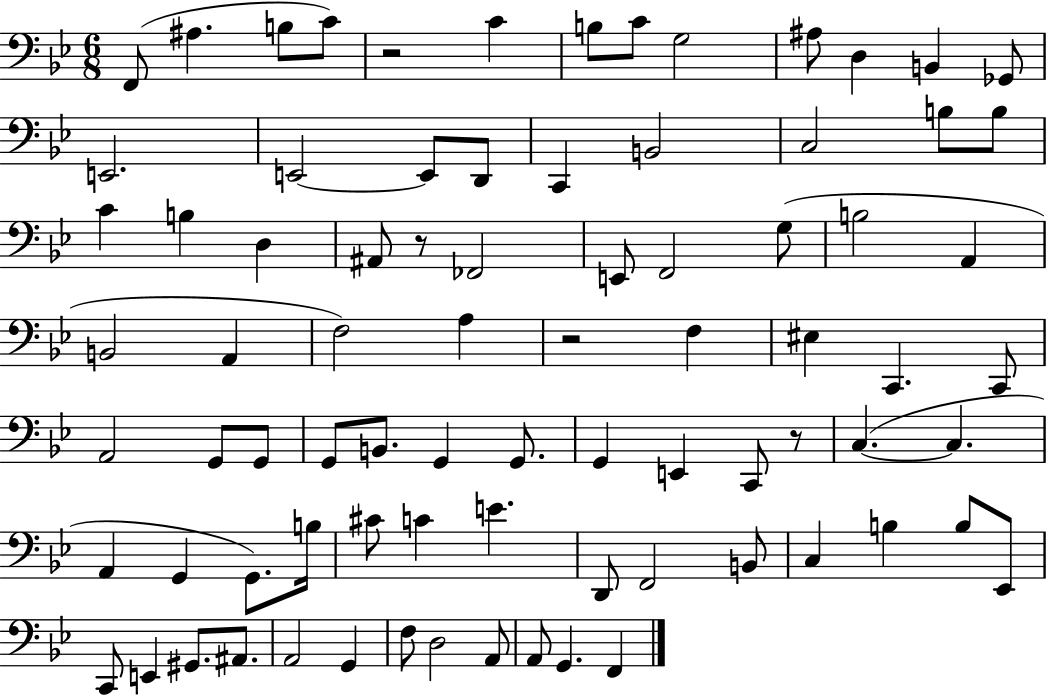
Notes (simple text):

F2/e A#3/q. B3/e C4/e R/h C4/q B3/e C4/e G3/h A#3/e D3/q B2/q Gb2/e E2/h. E2/h E2/e D2/e C2/q B2/h C3/h B3/e B3/e C4/q B3/q D3/q A#2/e R/e Fb2/h E2/e F2/h G3/e B3/h A2/q B2/h A2/q F3/h A3/q R/h F3/q E#3/q C2/q. C2/e A2/h G2/e G2/e G2/e B2/e. G2/q G2/e. G2/q E2/q C2/e R/e C3/q. C3/q. A2/q G2/q G2/e. B3/s C#4/e C4/q E4/q. D2/e F2/h B2/e C3/q B3/q B3/e Eb2/e C2/e E2/q G#2/e. A#2/e. A2/h G2/q F3/e D3/h A2/e A2/e G2/q. F2/q